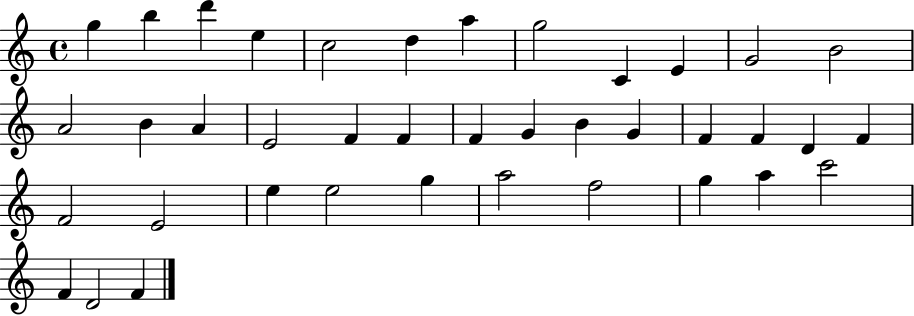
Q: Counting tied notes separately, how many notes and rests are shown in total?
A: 39